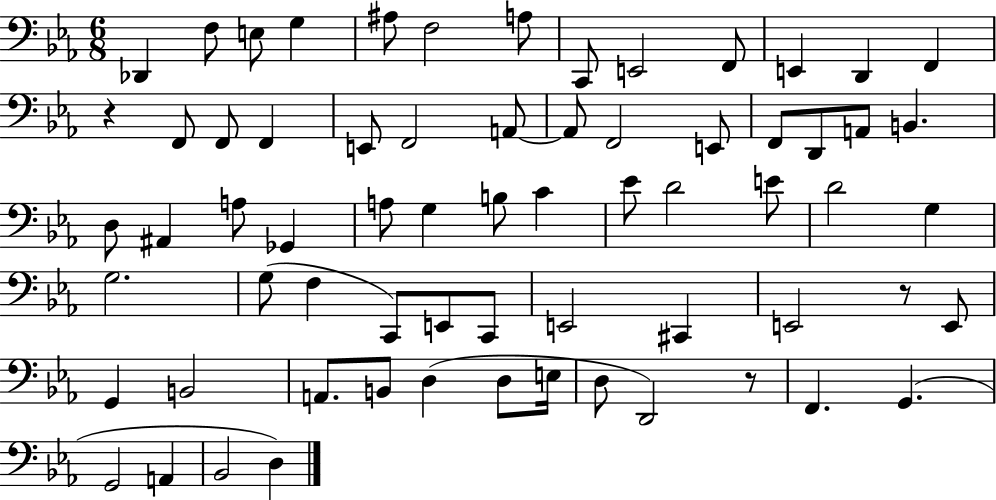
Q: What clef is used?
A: bass